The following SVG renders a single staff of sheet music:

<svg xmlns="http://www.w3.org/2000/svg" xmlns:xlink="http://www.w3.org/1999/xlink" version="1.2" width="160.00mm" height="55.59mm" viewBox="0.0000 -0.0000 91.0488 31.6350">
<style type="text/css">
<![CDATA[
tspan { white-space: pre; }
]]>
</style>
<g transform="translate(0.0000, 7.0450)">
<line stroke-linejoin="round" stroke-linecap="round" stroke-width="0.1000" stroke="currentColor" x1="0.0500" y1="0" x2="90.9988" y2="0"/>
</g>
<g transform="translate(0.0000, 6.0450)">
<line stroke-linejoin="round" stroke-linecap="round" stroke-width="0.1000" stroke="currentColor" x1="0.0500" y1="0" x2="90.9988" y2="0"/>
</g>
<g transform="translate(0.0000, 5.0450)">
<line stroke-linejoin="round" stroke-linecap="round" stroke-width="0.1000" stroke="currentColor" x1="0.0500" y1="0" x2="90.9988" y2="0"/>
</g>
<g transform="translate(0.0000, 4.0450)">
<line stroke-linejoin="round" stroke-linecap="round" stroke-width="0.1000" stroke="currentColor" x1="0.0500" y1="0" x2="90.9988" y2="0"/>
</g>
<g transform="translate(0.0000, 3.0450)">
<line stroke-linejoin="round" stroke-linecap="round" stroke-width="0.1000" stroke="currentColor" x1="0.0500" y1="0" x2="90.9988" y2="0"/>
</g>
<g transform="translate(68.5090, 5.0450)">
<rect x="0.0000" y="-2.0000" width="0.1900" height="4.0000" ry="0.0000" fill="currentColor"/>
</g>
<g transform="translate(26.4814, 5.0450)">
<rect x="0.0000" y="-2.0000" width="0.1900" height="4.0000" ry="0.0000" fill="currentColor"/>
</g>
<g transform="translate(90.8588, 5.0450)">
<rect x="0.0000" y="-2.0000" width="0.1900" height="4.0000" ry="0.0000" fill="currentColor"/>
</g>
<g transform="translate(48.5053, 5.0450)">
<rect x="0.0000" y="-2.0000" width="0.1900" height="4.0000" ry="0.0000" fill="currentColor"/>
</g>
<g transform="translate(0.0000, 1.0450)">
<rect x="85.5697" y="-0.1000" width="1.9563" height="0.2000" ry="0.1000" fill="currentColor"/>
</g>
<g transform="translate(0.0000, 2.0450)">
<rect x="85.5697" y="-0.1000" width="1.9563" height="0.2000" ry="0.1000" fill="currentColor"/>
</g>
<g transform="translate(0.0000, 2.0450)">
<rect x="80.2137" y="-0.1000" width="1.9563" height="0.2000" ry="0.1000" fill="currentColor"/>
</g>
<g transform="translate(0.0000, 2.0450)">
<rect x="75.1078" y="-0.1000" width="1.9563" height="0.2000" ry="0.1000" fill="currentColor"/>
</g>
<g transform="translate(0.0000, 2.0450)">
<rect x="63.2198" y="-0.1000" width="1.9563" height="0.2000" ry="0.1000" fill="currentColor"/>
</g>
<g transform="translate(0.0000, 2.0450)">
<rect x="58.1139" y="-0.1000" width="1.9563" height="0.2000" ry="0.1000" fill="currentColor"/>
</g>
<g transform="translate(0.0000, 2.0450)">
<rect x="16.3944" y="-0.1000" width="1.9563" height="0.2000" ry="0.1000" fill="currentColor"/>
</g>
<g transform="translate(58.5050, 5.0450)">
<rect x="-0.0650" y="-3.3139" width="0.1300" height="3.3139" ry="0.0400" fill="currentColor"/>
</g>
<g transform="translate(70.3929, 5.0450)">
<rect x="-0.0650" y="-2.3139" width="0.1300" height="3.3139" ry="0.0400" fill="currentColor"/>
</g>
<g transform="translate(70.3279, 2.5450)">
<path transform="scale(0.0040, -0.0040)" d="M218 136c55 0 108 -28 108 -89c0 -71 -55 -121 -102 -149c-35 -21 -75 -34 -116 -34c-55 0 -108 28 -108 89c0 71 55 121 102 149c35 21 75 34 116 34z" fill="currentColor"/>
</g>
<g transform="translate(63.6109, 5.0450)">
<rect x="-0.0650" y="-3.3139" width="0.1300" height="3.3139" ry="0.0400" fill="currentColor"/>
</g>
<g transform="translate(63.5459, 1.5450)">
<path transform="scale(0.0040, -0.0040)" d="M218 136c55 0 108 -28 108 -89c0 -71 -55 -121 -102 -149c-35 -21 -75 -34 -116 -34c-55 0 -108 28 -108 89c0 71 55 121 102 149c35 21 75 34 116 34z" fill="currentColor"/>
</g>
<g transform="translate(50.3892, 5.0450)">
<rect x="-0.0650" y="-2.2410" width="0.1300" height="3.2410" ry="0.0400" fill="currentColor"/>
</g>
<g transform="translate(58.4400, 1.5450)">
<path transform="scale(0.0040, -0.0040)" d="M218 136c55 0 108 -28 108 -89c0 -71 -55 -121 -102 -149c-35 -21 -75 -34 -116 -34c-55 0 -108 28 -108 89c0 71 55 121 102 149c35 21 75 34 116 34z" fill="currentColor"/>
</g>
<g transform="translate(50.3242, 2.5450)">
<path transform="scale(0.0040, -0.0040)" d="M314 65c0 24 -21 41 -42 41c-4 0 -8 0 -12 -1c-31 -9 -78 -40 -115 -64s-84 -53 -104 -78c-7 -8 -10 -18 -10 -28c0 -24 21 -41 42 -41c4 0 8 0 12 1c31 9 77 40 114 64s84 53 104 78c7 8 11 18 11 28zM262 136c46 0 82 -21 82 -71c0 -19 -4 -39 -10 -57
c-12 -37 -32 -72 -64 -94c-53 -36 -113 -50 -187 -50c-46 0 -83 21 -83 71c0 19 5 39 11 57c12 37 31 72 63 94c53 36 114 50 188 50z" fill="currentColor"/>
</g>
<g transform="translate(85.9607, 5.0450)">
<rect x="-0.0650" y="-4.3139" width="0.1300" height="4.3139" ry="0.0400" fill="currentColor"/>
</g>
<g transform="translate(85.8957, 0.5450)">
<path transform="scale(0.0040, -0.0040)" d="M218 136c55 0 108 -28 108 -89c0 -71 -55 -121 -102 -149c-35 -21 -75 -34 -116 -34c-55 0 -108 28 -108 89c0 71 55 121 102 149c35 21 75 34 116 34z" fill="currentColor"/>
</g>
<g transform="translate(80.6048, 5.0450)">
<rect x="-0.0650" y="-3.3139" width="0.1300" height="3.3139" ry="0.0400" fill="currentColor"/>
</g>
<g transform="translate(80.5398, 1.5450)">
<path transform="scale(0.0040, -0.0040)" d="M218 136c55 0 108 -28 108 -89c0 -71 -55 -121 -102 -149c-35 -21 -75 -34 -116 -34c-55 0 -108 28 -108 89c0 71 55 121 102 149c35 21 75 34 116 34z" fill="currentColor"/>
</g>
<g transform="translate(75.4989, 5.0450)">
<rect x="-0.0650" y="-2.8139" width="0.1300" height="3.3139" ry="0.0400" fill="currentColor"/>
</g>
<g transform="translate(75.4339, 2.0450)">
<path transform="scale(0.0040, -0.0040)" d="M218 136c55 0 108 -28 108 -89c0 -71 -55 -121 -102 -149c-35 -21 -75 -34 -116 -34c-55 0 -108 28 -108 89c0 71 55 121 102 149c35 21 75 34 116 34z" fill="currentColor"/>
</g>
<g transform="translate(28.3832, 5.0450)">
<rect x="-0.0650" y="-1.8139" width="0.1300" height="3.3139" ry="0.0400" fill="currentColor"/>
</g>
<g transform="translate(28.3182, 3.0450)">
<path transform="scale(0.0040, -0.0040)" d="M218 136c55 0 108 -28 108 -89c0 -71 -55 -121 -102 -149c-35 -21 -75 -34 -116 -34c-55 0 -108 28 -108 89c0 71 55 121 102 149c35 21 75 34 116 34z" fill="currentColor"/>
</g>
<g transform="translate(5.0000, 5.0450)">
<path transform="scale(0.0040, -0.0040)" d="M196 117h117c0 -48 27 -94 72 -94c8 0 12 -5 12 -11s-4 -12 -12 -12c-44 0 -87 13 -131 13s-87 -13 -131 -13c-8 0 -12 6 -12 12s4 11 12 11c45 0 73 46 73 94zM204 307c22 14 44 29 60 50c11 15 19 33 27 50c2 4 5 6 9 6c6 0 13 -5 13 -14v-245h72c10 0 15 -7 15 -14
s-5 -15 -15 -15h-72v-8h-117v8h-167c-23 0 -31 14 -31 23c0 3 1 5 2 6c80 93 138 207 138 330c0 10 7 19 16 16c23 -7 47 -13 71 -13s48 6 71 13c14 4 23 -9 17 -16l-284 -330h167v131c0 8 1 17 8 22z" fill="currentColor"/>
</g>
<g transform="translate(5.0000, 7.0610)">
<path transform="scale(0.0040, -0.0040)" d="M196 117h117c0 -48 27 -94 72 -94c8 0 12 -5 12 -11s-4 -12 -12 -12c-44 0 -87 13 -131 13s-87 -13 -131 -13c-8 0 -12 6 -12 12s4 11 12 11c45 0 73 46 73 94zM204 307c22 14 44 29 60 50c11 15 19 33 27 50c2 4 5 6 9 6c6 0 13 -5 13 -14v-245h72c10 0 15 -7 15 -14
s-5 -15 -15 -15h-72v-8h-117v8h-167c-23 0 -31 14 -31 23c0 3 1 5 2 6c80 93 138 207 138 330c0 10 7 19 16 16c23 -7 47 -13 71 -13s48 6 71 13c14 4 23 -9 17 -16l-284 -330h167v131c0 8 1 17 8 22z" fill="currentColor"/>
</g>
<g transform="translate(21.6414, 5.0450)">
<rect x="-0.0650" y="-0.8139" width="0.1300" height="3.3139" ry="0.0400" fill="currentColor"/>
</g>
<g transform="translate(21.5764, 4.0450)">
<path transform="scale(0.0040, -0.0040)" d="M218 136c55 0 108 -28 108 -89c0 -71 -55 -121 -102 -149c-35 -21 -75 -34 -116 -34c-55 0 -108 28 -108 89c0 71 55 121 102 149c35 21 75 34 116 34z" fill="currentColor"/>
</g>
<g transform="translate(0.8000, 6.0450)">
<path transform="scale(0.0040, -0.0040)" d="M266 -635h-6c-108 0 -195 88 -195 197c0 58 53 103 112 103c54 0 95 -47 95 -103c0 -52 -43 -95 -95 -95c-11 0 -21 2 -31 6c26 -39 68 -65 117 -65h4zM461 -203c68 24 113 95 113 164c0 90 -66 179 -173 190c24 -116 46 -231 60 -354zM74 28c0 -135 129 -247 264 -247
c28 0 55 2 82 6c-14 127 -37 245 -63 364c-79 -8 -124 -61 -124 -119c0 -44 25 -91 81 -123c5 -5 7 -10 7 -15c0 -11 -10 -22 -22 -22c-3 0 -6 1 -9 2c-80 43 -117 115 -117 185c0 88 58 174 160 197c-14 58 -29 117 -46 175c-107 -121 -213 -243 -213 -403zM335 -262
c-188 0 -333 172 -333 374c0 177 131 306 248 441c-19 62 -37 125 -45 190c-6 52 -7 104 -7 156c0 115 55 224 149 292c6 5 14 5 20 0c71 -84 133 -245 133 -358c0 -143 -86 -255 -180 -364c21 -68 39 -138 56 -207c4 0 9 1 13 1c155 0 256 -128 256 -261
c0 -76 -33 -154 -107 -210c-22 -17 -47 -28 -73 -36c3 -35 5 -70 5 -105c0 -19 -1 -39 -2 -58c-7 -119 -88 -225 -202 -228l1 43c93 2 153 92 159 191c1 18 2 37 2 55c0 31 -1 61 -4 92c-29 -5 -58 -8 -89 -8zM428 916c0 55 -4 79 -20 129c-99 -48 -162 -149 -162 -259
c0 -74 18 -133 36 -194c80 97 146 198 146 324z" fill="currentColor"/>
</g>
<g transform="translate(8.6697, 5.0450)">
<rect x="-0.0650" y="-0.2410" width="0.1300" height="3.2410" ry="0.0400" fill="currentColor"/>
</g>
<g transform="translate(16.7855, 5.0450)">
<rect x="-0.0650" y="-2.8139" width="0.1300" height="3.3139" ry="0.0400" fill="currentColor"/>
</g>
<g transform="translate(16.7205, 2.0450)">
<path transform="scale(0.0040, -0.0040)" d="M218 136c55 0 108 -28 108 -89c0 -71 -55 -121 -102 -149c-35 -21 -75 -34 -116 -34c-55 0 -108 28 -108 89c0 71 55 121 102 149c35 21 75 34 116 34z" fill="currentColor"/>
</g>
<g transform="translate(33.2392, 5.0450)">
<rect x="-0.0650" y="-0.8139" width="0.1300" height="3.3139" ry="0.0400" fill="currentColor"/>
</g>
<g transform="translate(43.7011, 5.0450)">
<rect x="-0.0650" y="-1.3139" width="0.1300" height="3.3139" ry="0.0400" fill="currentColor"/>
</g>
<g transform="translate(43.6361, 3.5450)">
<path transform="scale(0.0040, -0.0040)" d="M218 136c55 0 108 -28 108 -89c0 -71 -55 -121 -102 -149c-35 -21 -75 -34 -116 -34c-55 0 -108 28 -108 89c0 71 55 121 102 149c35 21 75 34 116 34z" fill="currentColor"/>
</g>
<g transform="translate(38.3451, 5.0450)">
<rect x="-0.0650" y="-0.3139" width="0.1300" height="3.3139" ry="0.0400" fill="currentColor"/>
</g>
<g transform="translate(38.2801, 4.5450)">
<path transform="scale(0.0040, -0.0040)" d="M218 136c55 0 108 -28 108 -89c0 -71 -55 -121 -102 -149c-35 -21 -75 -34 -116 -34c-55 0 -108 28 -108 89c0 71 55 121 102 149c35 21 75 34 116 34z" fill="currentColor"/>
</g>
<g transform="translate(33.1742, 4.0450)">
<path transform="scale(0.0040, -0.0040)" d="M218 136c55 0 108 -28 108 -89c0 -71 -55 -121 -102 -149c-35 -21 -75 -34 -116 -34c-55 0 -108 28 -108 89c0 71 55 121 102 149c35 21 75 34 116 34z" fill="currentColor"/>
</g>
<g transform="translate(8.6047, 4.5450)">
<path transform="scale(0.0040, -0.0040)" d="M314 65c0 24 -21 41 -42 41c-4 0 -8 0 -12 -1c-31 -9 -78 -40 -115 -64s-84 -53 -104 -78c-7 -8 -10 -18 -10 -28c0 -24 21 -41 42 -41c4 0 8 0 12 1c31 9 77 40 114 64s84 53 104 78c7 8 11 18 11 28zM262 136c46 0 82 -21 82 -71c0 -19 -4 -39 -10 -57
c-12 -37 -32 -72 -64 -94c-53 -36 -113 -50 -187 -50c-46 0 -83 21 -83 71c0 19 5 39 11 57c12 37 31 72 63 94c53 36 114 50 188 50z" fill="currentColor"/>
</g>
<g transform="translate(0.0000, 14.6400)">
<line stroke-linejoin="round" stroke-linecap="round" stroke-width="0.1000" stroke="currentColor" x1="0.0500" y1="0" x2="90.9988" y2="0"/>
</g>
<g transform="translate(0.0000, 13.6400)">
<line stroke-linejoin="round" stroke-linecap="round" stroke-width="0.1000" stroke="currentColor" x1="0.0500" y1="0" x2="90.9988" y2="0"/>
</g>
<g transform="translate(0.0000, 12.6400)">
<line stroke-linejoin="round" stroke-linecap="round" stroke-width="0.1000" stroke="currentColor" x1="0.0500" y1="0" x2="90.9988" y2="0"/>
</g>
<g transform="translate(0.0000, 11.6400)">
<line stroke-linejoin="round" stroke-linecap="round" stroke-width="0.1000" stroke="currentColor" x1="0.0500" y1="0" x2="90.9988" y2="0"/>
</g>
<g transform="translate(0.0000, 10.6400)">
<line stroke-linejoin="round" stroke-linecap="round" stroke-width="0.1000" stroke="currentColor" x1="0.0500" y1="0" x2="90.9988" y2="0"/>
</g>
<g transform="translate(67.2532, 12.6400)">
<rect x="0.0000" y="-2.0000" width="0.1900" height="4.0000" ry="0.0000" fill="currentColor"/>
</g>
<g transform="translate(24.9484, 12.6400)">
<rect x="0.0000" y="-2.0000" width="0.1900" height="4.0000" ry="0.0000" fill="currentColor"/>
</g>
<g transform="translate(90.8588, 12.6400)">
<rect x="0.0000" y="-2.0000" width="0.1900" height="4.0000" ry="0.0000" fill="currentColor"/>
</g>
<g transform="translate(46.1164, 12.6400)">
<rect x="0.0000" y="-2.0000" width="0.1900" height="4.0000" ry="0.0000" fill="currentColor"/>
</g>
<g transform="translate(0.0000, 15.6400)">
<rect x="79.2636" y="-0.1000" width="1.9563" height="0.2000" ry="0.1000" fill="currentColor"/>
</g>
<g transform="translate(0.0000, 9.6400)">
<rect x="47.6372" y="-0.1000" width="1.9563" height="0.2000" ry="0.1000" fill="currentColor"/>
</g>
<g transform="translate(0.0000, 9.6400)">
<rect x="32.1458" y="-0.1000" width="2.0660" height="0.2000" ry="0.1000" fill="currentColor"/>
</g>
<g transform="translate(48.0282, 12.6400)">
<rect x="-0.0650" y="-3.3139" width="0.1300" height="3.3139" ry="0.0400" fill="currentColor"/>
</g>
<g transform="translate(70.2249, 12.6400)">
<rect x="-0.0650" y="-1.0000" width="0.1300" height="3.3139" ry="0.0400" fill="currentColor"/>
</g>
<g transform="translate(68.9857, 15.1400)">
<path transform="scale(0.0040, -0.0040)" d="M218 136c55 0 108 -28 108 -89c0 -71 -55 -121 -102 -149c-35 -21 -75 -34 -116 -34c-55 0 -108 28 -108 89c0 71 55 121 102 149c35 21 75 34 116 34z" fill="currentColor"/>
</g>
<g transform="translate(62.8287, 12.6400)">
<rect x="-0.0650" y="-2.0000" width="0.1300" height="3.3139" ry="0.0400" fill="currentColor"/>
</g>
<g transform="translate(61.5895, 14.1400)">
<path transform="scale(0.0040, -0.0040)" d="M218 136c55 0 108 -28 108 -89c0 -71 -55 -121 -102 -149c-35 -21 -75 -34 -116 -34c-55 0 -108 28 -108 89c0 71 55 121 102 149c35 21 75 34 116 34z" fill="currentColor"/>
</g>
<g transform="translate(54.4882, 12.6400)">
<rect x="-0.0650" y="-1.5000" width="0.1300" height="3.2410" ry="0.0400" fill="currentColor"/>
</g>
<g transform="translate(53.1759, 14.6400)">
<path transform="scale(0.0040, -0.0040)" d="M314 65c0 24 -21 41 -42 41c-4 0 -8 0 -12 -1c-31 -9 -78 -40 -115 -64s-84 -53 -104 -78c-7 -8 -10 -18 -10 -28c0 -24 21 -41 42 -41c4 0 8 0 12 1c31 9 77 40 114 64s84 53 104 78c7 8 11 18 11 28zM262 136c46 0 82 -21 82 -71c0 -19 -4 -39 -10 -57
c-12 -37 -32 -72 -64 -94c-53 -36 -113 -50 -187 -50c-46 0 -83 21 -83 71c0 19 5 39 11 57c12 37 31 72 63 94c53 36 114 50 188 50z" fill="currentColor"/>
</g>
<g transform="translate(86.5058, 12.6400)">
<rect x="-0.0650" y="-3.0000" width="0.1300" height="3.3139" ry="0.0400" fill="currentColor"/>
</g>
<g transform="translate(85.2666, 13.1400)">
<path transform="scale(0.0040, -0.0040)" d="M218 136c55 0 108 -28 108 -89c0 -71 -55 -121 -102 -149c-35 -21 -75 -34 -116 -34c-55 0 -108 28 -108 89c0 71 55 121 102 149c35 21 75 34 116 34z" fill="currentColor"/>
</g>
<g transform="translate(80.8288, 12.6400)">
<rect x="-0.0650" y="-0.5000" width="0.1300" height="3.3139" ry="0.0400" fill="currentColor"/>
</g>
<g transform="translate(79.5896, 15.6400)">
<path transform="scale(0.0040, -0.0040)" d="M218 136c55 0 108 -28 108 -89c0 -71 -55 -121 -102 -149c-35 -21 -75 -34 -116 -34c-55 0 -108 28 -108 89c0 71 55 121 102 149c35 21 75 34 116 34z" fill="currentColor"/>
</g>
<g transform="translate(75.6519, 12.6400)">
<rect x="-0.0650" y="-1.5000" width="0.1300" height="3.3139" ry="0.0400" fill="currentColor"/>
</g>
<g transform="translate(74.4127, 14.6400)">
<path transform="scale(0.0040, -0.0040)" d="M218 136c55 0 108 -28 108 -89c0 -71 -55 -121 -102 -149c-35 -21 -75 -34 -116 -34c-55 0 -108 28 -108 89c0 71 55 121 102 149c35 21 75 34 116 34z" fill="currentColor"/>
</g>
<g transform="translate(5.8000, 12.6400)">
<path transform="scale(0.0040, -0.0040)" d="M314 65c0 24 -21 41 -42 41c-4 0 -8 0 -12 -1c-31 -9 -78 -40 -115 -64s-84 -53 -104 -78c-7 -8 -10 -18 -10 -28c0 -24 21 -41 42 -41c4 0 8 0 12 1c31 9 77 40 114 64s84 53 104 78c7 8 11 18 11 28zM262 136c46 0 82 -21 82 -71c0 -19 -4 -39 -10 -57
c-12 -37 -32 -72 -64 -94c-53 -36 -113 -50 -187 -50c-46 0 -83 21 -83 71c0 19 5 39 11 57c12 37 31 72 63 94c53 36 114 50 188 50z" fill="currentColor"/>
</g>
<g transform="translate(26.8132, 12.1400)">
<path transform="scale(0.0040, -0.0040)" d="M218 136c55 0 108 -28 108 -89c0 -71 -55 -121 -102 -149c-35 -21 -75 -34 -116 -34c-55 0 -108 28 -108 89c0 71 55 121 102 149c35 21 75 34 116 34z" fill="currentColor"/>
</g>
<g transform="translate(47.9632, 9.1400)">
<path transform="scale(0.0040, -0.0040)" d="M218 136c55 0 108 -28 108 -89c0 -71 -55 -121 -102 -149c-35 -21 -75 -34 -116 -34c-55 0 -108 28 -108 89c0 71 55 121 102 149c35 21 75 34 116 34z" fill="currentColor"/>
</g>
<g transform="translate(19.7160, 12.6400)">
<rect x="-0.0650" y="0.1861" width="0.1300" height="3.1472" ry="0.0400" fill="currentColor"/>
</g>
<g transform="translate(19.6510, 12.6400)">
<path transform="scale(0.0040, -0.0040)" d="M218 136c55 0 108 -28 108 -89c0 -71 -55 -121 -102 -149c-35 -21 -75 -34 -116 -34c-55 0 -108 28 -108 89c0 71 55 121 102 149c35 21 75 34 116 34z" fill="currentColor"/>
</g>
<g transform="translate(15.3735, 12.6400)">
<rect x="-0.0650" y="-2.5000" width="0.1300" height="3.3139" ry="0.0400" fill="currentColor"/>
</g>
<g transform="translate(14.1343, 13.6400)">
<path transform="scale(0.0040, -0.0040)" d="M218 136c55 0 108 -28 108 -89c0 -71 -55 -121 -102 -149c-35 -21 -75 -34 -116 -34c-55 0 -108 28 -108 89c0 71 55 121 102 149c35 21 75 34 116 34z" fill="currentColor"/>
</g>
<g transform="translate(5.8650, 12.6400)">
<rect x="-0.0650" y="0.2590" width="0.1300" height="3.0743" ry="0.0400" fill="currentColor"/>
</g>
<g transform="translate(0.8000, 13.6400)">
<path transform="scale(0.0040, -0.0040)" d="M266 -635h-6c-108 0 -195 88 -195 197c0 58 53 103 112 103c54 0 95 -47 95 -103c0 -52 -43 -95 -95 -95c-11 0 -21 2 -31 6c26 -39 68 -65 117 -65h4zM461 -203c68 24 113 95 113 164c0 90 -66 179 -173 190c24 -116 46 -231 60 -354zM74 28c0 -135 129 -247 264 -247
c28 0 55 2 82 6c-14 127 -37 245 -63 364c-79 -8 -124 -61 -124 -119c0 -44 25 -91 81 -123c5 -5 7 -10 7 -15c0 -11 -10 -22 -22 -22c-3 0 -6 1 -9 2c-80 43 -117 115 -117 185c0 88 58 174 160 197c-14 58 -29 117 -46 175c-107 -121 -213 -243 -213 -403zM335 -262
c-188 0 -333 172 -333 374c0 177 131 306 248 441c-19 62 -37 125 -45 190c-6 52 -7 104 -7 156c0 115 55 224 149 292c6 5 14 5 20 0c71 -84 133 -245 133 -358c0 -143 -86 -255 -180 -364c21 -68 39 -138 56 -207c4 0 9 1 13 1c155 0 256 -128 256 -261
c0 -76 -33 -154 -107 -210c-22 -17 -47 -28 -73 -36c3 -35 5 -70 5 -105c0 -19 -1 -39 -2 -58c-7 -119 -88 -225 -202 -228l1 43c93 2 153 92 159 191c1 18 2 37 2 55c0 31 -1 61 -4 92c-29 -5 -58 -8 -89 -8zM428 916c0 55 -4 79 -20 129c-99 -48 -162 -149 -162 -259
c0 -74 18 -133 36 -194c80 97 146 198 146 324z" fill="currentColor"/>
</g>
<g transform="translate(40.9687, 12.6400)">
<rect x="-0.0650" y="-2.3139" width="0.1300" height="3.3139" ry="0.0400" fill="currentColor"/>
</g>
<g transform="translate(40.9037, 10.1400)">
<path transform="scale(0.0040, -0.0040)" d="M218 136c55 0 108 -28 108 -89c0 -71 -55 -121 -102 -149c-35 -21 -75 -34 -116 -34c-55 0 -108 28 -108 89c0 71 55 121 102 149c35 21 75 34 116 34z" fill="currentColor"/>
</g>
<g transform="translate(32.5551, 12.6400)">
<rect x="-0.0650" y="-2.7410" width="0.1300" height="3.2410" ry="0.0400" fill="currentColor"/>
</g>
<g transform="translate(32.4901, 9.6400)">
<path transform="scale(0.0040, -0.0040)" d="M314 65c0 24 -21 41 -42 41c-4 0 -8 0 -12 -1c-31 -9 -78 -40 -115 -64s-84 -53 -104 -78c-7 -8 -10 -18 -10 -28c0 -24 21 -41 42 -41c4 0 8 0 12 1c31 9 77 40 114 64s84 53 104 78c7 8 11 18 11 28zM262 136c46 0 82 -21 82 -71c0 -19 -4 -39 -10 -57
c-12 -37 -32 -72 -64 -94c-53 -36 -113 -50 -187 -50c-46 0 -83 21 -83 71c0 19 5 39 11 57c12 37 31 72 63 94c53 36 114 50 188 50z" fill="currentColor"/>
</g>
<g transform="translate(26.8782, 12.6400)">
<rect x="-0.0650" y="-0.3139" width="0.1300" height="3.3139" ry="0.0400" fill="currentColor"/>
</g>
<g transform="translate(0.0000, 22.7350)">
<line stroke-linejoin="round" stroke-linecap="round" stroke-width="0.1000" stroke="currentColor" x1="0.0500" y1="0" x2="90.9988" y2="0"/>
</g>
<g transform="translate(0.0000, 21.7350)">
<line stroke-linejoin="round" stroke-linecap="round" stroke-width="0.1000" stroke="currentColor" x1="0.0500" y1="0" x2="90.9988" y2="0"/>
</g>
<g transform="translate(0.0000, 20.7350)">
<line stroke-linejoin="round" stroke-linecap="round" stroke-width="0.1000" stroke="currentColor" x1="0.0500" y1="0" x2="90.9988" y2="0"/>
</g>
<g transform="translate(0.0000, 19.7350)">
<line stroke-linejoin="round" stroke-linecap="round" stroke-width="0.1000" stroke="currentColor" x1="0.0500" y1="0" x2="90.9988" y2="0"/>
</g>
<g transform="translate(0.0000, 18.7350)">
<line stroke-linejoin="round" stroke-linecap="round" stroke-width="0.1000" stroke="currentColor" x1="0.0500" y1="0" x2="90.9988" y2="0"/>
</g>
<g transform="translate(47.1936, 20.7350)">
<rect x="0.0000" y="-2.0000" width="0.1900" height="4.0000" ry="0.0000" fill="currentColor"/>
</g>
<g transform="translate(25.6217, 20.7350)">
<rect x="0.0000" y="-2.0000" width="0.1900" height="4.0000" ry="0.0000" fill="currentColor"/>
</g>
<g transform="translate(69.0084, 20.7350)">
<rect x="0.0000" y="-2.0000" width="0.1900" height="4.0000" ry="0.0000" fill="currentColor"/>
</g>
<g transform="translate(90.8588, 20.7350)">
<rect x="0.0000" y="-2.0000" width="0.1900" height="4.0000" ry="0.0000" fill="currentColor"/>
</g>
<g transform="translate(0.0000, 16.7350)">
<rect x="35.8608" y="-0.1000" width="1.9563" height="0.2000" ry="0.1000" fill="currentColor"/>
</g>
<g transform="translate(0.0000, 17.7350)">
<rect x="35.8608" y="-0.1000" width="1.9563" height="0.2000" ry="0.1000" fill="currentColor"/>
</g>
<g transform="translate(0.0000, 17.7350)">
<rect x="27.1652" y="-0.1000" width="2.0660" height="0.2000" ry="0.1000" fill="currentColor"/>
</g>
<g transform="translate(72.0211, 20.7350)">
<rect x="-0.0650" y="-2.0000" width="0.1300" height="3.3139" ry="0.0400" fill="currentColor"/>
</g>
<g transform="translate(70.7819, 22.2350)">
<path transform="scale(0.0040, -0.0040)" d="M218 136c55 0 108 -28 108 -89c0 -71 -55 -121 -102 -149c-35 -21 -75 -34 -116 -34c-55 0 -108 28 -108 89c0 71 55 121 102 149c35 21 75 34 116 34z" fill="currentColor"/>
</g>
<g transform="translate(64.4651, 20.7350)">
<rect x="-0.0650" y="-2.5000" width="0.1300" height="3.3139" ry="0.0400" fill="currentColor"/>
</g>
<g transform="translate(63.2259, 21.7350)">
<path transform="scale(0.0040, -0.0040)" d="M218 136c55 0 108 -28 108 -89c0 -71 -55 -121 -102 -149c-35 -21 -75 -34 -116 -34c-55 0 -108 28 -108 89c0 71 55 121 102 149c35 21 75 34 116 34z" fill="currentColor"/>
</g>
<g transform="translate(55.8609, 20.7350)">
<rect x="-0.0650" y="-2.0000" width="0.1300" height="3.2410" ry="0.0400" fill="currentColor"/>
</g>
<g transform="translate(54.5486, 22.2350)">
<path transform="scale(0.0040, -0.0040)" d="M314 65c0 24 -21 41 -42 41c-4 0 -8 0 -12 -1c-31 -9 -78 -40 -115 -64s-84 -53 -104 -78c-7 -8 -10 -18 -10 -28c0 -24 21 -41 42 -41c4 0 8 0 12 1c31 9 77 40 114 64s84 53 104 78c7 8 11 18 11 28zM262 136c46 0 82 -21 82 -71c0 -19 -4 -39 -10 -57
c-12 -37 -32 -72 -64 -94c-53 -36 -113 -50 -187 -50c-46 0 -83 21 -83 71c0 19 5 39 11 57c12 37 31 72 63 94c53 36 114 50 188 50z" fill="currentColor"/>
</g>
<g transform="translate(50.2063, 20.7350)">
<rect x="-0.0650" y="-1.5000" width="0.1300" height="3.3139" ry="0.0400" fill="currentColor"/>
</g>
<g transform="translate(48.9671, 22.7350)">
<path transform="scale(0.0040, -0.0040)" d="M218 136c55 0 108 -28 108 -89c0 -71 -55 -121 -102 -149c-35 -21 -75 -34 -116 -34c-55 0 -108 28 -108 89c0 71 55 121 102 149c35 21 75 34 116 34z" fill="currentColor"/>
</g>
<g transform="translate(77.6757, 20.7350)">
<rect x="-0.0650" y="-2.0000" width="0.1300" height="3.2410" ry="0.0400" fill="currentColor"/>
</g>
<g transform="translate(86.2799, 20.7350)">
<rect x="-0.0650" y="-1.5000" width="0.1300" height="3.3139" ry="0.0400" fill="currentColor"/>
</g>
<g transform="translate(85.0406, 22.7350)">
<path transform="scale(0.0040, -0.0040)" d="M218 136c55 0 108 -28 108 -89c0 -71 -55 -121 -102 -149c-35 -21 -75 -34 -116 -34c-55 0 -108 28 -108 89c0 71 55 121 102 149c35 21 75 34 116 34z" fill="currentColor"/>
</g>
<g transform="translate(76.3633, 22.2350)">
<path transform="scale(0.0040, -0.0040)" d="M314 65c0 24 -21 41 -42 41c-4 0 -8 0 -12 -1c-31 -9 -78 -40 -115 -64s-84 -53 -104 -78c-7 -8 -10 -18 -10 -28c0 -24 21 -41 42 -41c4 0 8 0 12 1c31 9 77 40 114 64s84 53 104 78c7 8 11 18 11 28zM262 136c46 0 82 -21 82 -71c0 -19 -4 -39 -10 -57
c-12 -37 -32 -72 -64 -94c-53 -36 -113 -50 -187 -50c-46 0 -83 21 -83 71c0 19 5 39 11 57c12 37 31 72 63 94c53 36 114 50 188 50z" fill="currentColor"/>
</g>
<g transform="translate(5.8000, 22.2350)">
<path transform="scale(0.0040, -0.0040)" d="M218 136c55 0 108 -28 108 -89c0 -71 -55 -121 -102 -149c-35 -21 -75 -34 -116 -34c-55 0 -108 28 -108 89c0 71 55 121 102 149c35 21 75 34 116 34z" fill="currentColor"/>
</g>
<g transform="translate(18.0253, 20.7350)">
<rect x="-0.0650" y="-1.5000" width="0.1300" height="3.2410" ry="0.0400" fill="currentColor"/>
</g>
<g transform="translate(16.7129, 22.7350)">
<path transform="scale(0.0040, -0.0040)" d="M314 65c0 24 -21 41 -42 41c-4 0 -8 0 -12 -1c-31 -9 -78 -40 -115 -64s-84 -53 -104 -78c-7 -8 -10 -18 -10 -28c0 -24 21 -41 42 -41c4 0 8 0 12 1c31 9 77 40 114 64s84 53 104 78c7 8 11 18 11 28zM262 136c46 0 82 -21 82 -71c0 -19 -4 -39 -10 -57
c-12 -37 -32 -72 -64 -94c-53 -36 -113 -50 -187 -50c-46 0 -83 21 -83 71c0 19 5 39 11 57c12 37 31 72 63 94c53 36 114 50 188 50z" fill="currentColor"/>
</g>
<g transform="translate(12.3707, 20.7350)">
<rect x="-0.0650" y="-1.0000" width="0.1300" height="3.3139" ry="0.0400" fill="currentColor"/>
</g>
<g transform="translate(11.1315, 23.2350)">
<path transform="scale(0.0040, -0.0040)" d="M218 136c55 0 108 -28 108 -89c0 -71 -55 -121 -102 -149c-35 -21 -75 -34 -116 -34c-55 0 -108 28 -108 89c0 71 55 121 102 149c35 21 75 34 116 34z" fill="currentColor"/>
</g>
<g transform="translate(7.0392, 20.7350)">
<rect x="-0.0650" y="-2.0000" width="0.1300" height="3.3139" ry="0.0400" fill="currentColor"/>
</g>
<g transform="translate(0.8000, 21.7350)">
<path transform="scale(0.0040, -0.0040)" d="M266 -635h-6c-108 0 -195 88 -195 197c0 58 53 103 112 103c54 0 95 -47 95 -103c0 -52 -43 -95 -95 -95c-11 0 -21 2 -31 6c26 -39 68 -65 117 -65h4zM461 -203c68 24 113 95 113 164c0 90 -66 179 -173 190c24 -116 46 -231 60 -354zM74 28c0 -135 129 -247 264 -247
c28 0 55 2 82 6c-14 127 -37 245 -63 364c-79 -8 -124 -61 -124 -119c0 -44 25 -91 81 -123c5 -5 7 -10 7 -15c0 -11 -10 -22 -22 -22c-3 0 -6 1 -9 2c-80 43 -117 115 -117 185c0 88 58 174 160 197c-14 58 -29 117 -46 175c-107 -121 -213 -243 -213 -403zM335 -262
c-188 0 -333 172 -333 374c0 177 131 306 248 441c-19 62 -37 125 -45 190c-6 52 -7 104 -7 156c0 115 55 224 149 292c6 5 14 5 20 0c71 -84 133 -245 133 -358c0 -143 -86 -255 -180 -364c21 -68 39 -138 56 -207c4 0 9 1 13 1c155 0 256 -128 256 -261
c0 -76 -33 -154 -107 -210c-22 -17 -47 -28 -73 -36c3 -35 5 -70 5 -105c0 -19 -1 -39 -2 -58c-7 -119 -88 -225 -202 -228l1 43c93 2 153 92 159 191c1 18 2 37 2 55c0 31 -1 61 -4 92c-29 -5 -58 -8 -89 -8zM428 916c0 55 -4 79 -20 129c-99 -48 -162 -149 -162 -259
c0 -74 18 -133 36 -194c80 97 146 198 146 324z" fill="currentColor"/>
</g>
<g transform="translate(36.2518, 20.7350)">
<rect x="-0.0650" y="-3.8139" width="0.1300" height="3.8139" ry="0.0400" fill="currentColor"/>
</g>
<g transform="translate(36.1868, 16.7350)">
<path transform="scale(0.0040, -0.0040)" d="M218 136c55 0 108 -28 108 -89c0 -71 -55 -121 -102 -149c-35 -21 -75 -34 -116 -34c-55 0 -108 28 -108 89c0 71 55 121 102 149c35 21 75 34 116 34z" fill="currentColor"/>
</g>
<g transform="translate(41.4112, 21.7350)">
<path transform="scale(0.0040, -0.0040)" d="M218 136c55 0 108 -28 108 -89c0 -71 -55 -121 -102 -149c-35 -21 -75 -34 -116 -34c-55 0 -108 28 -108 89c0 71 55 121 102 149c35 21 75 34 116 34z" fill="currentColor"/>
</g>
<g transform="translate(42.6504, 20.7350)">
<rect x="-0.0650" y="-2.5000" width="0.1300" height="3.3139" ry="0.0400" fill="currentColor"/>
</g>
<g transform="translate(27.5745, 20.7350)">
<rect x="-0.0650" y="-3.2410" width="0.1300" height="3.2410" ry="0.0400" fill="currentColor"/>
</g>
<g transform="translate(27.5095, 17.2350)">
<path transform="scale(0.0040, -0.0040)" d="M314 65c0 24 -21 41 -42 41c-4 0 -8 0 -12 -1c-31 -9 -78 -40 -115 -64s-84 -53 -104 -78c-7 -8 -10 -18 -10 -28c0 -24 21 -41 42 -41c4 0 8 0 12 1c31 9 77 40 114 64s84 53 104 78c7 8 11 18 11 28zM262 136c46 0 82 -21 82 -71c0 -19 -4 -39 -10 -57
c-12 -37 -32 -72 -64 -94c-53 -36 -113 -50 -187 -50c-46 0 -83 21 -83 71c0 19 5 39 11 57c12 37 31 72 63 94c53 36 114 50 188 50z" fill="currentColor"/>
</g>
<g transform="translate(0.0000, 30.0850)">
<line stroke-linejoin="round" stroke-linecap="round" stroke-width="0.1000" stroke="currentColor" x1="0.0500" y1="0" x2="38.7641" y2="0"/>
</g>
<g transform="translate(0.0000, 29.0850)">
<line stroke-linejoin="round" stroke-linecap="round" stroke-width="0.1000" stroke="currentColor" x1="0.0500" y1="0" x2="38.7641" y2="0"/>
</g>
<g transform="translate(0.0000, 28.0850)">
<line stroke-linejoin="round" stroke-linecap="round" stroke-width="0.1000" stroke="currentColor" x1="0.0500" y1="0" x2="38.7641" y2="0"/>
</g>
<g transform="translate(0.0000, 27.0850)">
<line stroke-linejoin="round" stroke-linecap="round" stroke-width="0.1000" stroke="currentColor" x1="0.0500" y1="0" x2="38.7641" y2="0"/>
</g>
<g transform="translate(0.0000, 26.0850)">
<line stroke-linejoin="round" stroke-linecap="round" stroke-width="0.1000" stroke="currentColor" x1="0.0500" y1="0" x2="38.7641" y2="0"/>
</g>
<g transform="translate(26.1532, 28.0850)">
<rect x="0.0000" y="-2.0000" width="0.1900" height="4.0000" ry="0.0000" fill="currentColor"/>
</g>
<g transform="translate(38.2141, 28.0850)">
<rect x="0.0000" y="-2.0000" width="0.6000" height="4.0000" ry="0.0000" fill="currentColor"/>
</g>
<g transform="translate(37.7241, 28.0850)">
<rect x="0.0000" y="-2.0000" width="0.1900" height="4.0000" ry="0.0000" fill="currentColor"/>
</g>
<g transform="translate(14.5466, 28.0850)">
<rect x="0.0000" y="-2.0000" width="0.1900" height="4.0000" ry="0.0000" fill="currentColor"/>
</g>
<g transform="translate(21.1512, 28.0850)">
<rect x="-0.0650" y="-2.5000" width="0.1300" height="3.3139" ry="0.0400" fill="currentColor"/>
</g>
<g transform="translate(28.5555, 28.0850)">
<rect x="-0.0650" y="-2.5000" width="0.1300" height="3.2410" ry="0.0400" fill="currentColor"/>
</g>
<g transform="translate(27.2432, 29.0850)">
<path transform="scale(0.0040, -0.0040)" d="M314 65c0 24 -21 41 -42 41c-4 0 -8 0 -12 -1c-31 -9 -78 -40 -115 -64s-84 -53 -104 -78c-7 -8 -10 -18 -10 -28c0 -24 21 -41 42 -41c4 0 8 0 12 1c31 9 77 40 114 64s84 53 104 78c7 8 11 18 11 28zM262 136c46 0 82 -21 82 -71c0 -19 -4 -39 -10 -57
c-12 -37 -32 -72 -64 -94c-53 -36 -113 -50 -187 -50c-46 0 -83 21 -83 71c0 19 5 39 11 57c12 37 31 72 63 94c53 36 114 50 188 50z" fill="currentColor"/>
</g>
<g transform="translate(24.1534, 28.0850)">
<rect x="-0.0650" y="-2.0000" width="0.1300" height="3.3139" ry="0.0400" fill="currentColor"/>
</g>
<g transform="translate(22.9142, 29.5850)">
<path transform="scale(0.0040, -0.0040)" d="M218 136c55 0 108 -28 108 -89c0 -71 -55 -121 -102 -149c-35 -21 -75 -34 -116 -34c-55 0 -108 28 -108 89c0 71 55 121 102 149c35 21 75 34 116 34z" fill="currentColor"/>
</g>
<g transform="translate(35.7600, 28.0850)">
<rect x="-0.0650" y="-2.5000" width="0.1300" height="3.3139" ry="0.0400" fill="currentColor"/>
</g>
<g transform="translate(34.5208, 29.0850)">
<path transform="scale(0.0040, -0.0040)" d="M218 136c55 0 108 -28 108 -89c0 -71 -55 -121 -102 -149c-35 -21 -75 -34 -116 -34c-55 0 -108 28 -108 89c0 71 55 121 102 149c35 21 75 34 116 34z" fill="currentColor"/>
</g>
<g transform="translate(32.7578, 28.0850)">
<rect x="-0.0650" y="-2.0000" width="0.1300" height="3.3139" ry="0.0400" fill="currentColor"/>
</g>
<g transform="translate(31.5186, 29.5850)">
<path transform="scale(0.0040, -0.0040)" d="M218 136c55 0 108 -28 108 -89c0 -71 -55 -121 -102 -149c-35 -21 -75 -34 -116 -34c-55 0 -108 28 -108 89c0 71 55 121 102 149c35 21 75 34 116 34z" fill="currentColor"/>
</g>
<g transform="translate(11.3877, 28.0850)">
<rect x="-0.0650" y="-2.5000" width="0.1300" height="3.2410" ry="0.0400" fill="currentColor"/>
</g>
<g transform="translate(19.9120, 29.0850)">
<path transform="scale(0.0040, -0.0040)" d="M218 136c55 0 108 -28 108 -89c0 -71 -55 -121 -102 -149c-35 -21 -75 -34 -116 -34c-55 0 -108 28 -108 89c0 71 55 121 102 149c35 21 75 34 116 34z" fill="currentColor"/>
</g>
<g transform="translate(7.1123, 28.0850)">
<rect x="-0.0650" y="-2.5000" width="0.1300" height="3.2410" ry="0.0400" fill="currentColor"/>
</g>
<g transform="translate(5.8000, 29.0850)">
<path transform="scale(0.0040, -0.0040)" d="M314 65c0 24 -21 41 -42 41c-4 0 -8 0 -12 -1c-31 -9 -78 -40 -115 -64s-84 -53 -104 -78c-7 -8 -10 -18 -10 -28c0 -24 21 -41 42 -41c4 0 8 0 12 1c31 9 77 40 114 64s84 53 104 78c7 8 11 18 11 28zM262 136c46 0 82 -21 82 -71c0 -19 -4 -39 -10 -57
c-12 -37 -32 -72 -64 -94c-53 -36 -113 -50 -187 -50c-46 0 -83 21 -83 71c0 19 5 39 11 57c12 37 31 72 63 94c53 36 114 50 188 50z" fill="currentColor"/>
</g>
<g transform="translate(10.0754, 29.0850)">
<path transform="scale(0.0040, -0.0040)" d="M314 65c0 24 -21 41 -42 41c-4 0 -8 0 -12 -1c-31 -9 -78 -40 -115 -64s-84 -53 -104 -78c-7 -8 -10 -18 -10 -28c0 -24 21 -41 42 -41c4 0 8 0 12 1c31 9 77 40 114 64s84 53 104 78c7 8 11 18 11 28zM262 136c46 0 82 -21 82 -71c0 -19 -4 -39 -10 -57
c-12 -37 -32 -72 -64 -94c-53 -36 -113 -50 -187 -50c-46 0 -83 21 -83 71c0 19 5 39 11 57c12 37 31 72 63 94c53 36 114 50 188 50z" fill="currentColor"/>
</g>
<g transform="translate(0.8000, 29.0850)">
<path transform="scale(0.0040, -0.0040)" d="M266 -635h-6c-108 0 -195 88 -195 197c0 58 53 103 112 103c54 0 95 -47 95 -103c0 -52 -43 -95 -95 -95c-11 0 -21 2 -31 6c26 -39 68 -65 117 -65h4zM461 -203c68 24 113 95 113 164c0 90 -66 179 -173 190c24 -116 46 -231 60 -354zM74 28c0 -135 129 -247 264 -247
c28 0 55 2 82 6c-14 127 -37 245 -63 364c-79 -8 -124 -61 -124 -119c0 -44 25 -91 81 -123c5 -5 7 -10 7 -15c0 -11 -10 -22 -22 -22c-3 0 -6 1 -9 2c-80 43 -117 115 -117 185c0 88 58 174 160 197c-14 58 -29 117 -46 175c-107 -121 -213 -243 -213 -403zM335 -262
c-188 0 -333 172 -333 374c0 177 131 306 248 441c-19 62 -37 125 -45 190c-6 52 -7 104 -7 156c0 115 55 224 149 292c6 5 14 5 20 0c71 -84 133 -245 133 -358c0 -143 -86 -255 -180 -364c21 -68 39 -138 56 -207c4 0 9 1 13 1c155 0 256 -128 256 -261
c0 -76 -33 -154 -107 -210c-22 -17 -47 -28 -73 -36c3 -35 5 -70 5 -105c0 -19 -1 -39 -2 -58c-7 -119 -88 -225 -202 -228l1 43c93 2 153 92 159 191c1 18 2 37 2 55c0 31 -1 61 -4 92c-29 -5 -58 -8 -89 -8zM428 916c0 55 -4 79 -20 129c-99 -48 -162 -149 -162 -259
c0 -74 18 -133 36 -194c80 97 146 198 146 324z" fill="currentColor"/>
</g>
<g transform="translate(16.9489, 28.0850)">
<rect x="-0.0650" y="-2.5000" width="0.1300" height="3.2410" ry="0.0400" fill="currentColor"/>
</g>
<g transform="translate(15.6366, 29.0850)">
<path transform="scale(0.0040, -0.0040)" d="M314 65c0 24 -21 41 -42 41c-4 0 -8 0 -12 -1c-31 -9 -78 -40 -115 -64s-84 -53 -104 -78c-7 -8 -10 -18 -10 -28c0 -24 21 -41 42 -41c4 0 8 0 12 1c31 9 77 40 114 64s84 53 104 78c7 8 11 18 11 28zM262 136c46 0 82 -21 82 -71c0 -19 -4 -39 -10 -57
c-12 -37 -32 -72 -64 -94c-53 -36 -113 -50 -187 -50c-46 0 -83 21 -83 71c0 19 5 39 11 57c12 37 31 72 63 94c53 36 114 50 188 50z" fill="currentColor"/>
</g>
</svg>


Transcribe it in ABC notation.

X:1
T:
M:4/4
L:1/8
K:C
c4 a2 d2 | f2 d2 c2 e2 | g4 b2 b2 | g2 a2 b2 d'2 |
B4 G2 B2 | c2 a4 g2 | b2 E4 F2 | D2 E2 C2 A2 |
F2 D2 E4 | b4 c'2 G2 | E2 F4 G2 | F2 F4 E2 |
G4 G4 | G4 G2 F2 | G4 F2 G2 |]